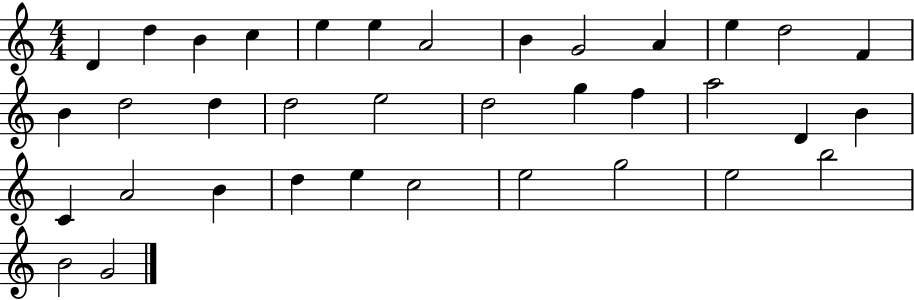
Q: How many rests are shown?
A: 0